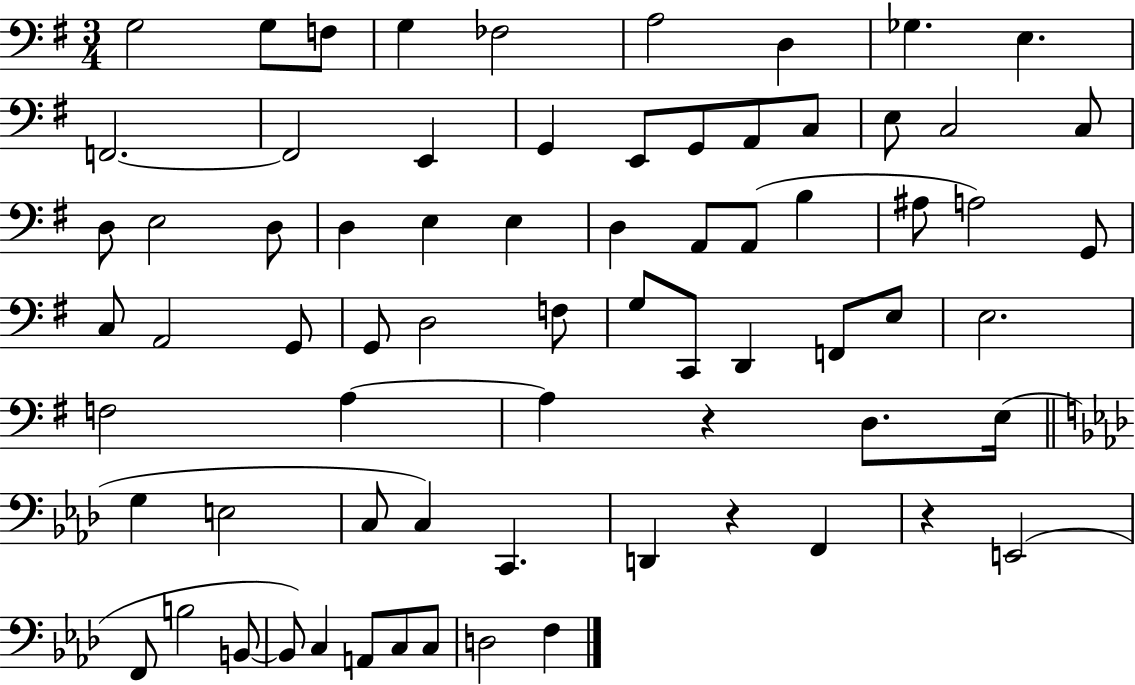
{
  \clef bass
  \numericTimeSignature
  \time 3/4
  \key g \major
  g2 g8 f8 | g4 fes2 | a2 d4 | ges4. e4. | \break f,2.~ | f,2 e,4 | g,4 e,8 g,8 a,8 c8 | e8 c2 c8 | \break d8 e2 d8 | d4 e4 e4 | d4 a,8 a,8( b4 | ais8 a2) g,8 | \break c8 a,2 g,8 | g,8 d2 f8 | g8 c,8 d,4 f,8 e8 | e2. | \break f2 a4~ | a4 r4 d8. e16( | \bar "||" \break \key aes \major g4 e2 | c8 c4) c,4. | d,4 r4 f,4 | r4 e,2( | \break f,8 b2 b,8~ | b,8) c4 a,8 c8 c8 | d2 f4 | \bar "|."
}